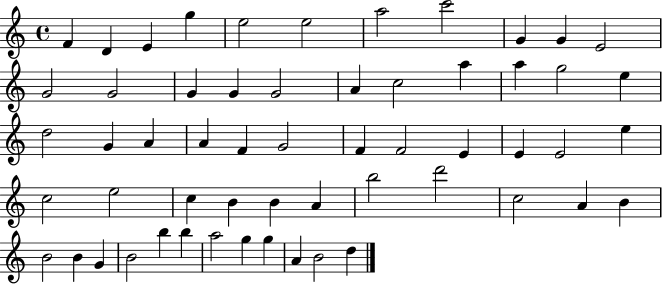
X:1
T:
M:C
L:1/8
K:C
F2 D2 E2 g2 | e4 e4 | a4 c'4 | G2 G2 E4 |
G4 G4 | G2 G2 G4 | A2 c4 a2 | a2 g4 e2 |
d4 G2 A2 | A2 F2 G4 | F2 F4 E2 | E2 E4 e2 |
c4 e4 | c2 B2 B2 A2 | b4 d'4 | c4 A2 B2 |
B4 B2 G2 | B4 b2 b2 | a4 g2 g2 | A2 B4 d2 |]